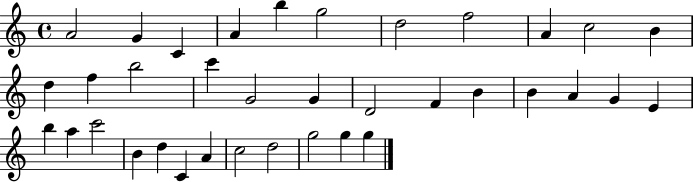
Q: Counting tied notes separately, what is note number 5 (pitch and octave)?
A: B5